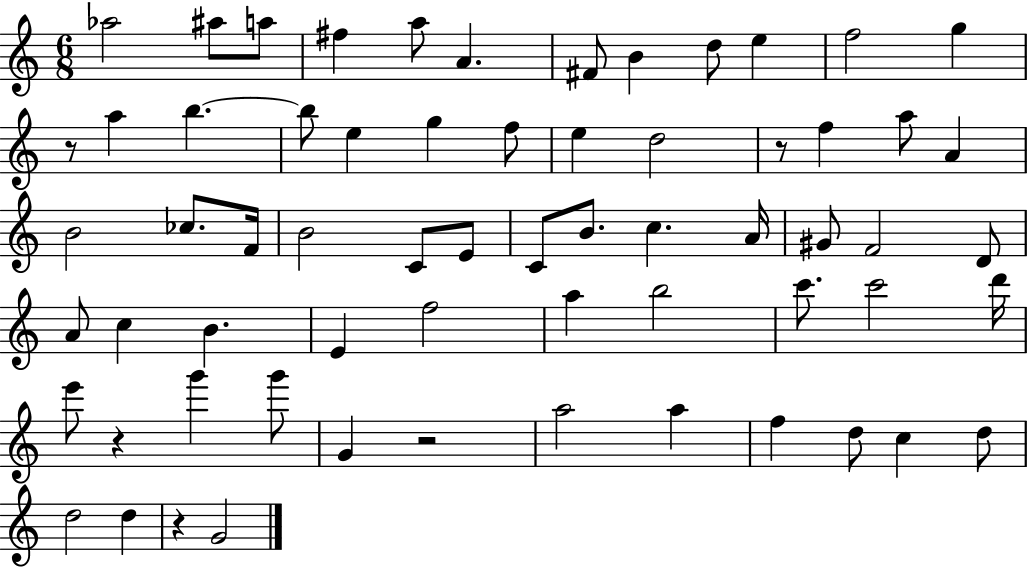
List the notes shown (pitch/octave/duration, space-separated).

Ab5/h A#5/e A5/e F#5/q A5/e A4/q. F#4/e B4/q D5/e E5/q F5/h G5/q R/e A5/q B5/q. B5/e E5/q G5/q F5/e E5/q D5/h R/e F5/q A5/e A4/q B4/h Cb5/e. F4/s B4/h C4/e E4/e C4/e B4/e. C5/q. A4/s G#4/e F4/h D4/e A4/e C5/q B4/q. E4/q F5/h A5/q B5/h C6/e. C6/h D6/s E6/e R/q G6/q G6/e G4/q R/h A5/h A5/q F5/q D5/e C5/q D5/e D5/h D5/q R/q G4/h